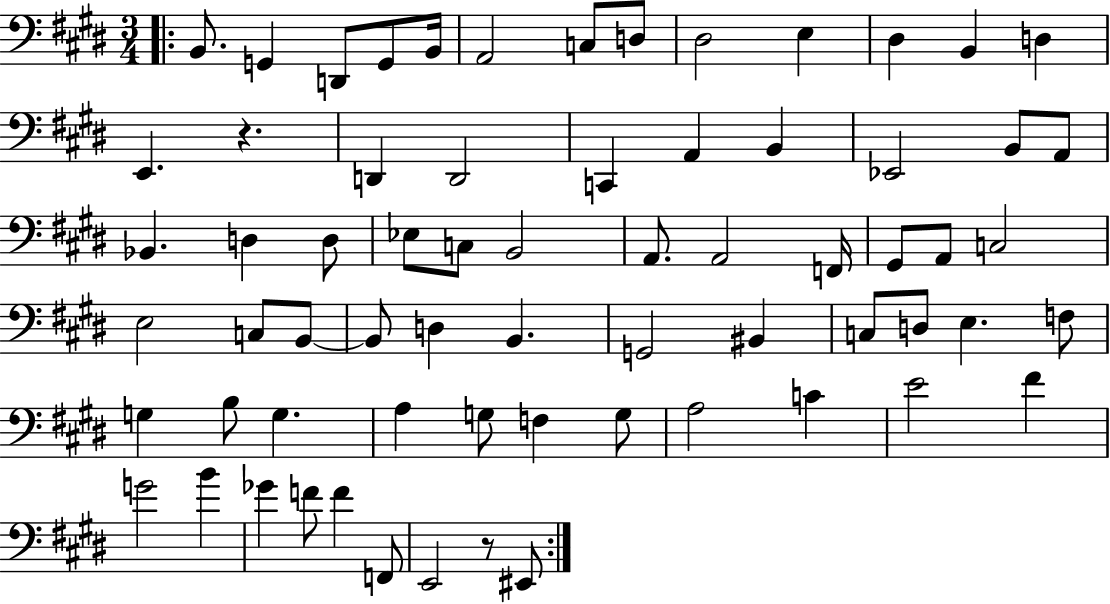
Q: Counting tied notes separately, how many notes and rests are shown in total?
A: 67